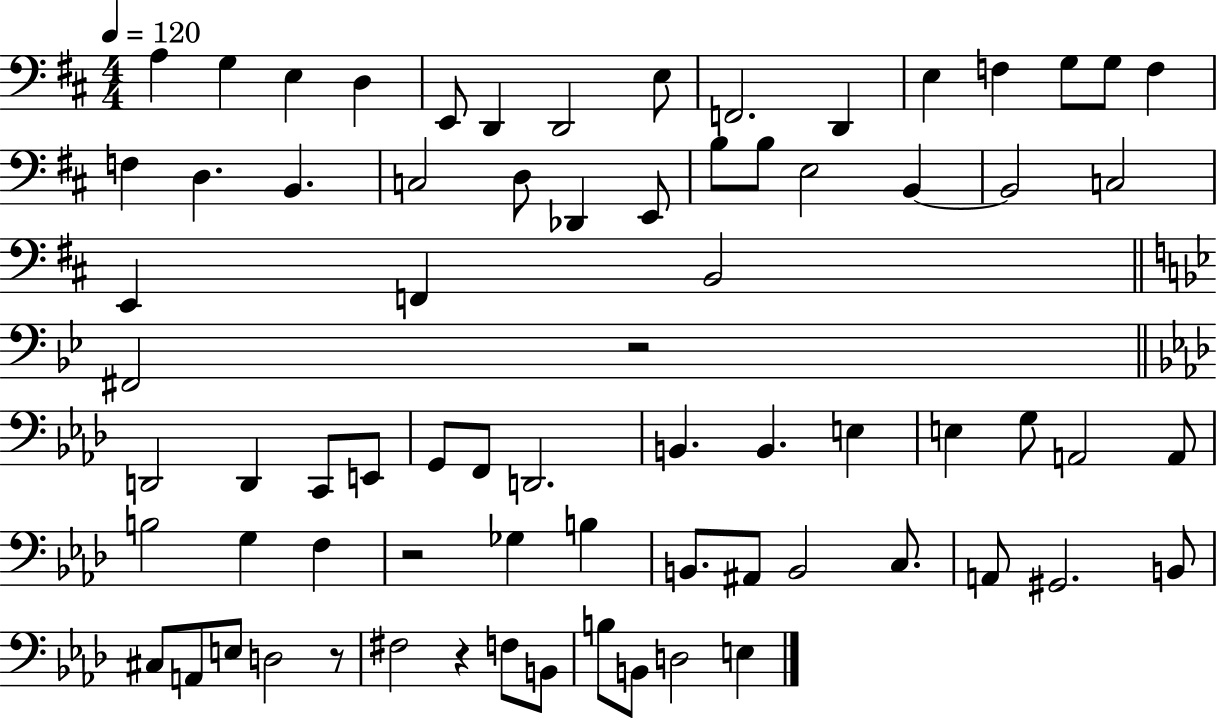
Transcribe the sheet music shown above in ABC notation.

X:1
T:
M:4/4
L:1/8
Q:1/4=120
K:D clef=bass
A,2 G,2 E,2 D,2 | E,, D,,2 D,,4 E, | =F,,6 D,,2 | E,2 =F,2 G, G, =F,2 |
=F,2 D,3 B,,3 | =C,4 D, _D,,2 E,, | B, B, E,4 B,,2- | B,,4 =C,4 |
E,,2 =F,,2 B,,4 ||
K:Gm clef=bass
^F,,4 z4 ||
K:Fm clef=bass
=D,,4 =D,,2 C,, =E,, | G,, F,, =D,,6 | =B,,3 =B,,3 =E,2 | =E,2 G, =A,,4 =A,, |
=B,4 G,2 F,2 | z4 _G,2 =B,2 | =B,,3/2 ^A,, =B,,4 C,3/2 | =A,, ^G,,6 =B,, |
^C, =A,, =E, =D,4 z | ^F,4 z2 =F, =B,, | =B, =B,, =D,4 =E,2 |]